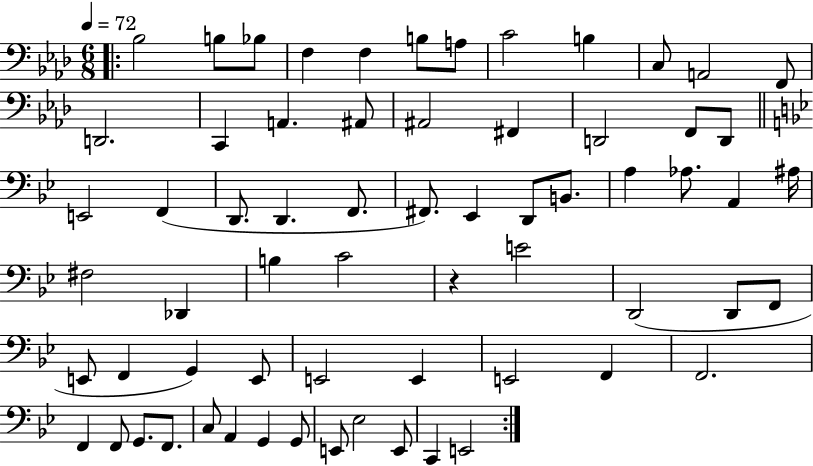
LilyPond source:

{
  \clef bass
  \numericTimeSignature
  \time 6/8
  \key aes \major
  \tempo 4 = 72
  \repeat volta 2 { \bar ".|:" bes2 b8 bes8 | f4 f4 b8 a8 | c'2 b4 | c8 a,2 f,8 | \break d,2. | c,4 a,4. ais,8 | ais,2 fis,4 | d,2 f,8 d,8 | \break \bar "||" \break \key bes \major e,2 f,4( | d,8. d,4. f,8. | fis,8.) ees,4 d,8 b,8. | a4 aes8. a,4 ais16 | \break fis2 des,4 | b4 c'2 | r4 e'2 | d,2( d,8 f,8 | \break e,8 f,4 g,4) e,8 | e,2 e,4 | e,2 f,4 | f,2. | \break f,4 f,8 g,8. f,8. | c8 a,4 g,4 g,8 | e,8 ees2 e,8 | c,4 e,2 | \break }
}